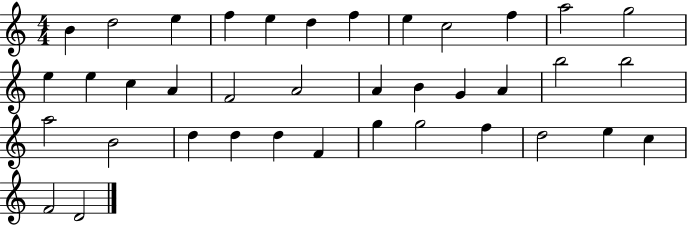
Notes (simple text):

B4/q D5/h E5/q F5/q E5/q D5/q F5/q E5/q C5/h F5/q A5/h G5/h E5/q E5/q C5/q A4/q F4/h A4/h A4/q B4/q G4/q A4/q B5/h B5/h A5/h B4/h D5/q D5/q D5/q F4/q G5/q G5/h F5/q D5/h E5/q C5/q F4/h D4/h